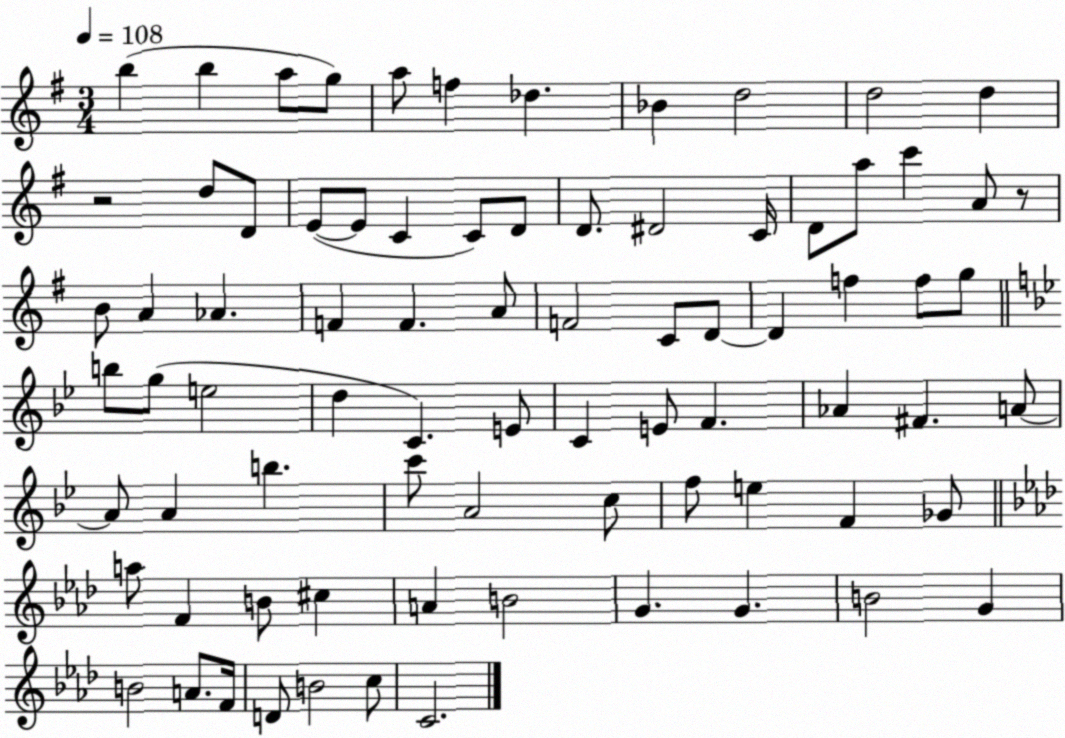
X:1
T:
M:3/4
L:1/8
Q:1/4=108
K:G
(b2 b2 a g) | a =f2 _d3 | _B2 d4 | d4 d2 |
z4 d D | (E- E C2 C) D | D3/2 ^D4 C/2 | D a c'2 A z |
B A2 _A3 | =F2 =F3 A | =F4 C D- | D2 =f2 =f g ||
K:Bb
=b (g =e4 | d2 C3) =E | C2 =E F3 | _A2 ^F3 =A- |
A A2 =b3 | c' A4 c | f =e2 F2 _G ||
K:Ab
=a F2 =B ^c2 | =A2 =B4 | G3 G3 | =B4 G2 |
=B4 =A3/2 F/2 | =D =B4 c | C6 |]